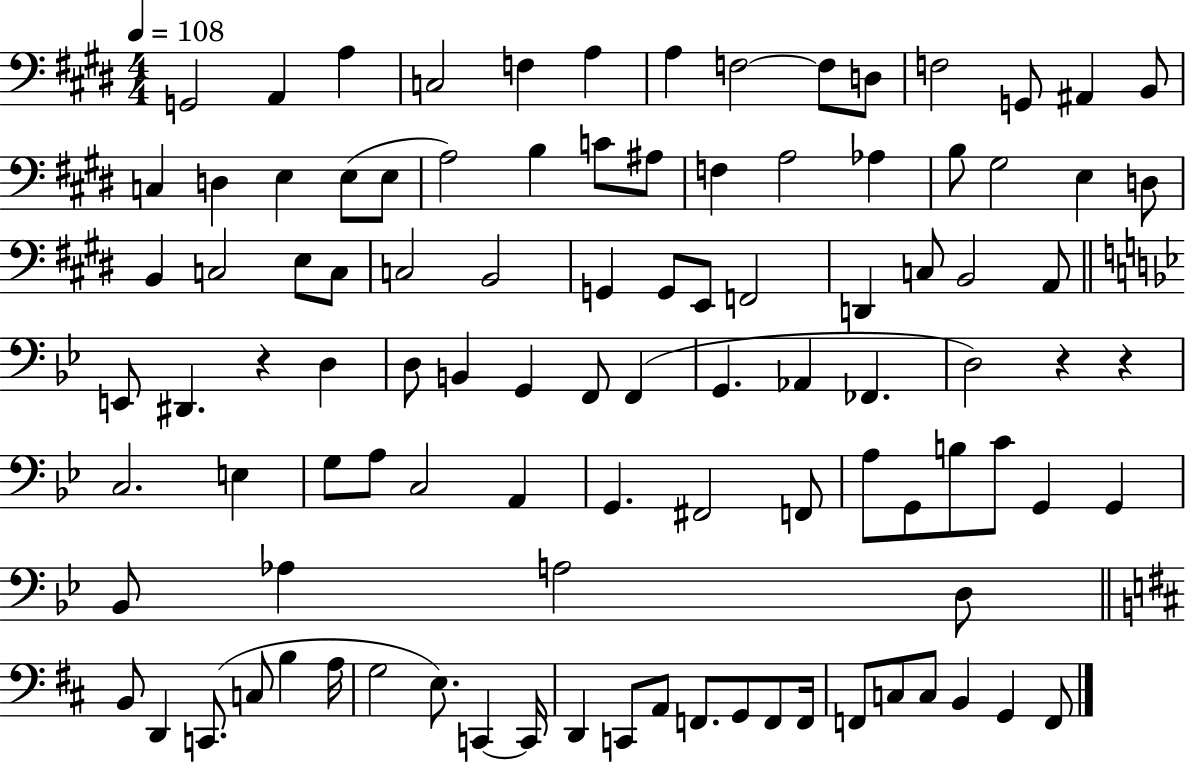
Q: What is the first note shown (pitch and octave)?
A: G2